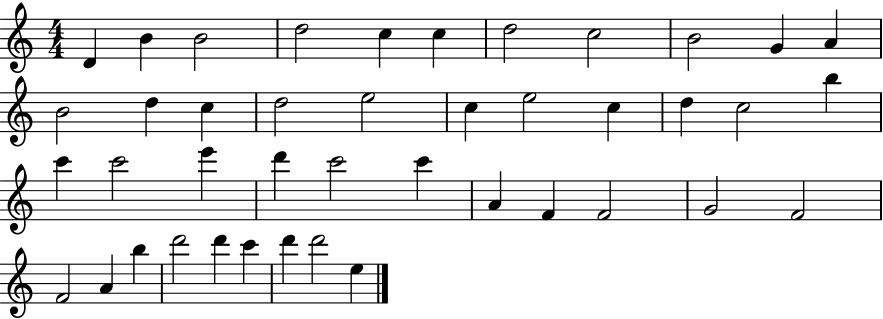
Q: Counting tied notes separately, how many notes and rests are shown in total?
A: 42